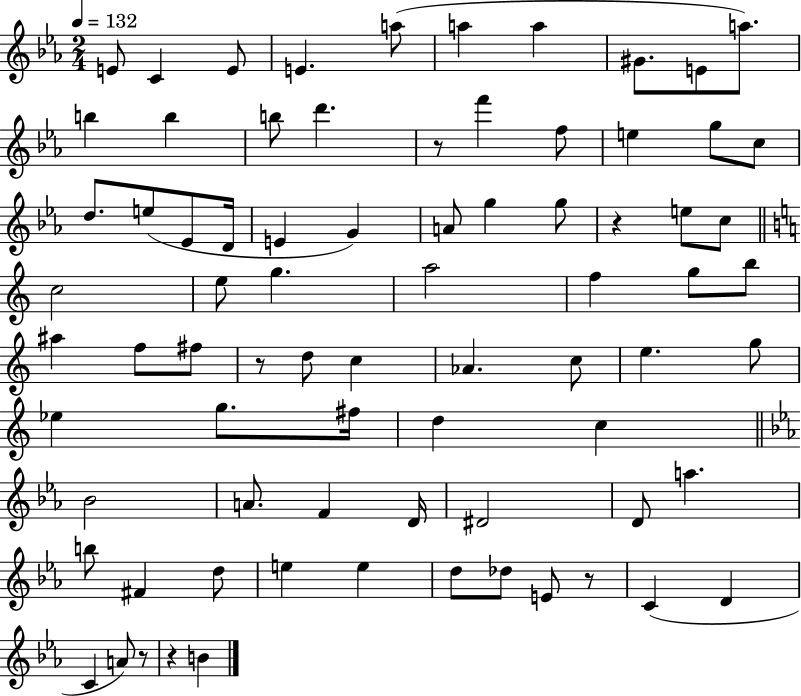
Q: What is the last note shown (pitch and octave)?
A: B4